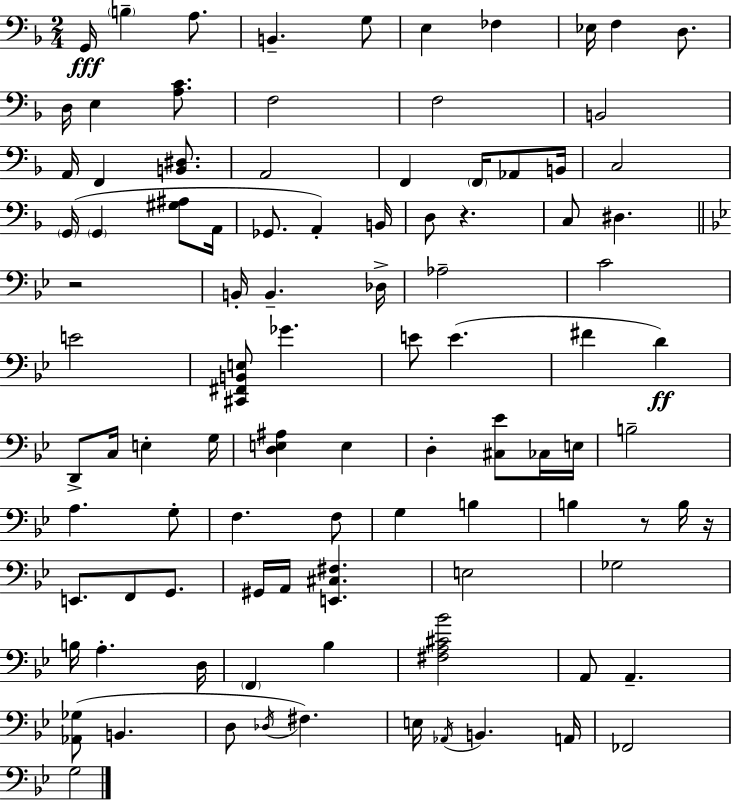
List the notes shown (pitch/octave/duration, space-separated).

G2/s B3/q A3/e. B2/q. G3/e E3/q Fb3/q Eb3/s F3/q D3/e. D3/s E3/q [A3,C4]/e. F3/h F3/h B2/h A2/s F2/q [B2,D#3]/e. A2/h F2/q F2/s Ab2/e B2/s C3/h G2/s G2/q [G#3,A#3]/e A2/s Gb2/e. A2/q B2/s D3/e R/q. C3/e D#3/q. R/h B2/s B2/q. Db3/s Ab3/h C4/h E4/h [C#2,F#2,B2,E3]/e Gb4/q. E4/e E4/q. F#4/q D4/q D2/e C3/s E3/q G3/s [D3,E3,A#3]/q E3/q D3/q [C#3,Eb4]/e Cb3/s E3/s B3/h A3/q. G3/e F3/q. F3/e G3/q B3/q B3/q R/e B3/s R/s E2/e. F2/e G2/e. G#2/s A2/s [E2,C#3,F#3]/q. E3/h Gb3/h B3/s A3/q. D3/s F2/q Bb3/q [F#3,A3,C#4,Bb4]/h A2/e A2/q. [Ab2,Gb3]/e B2/q. D3/e {Db3/s} F#3/q. E3/s {Ab2/s} B2/q. A2/s Fb2/h G3/h